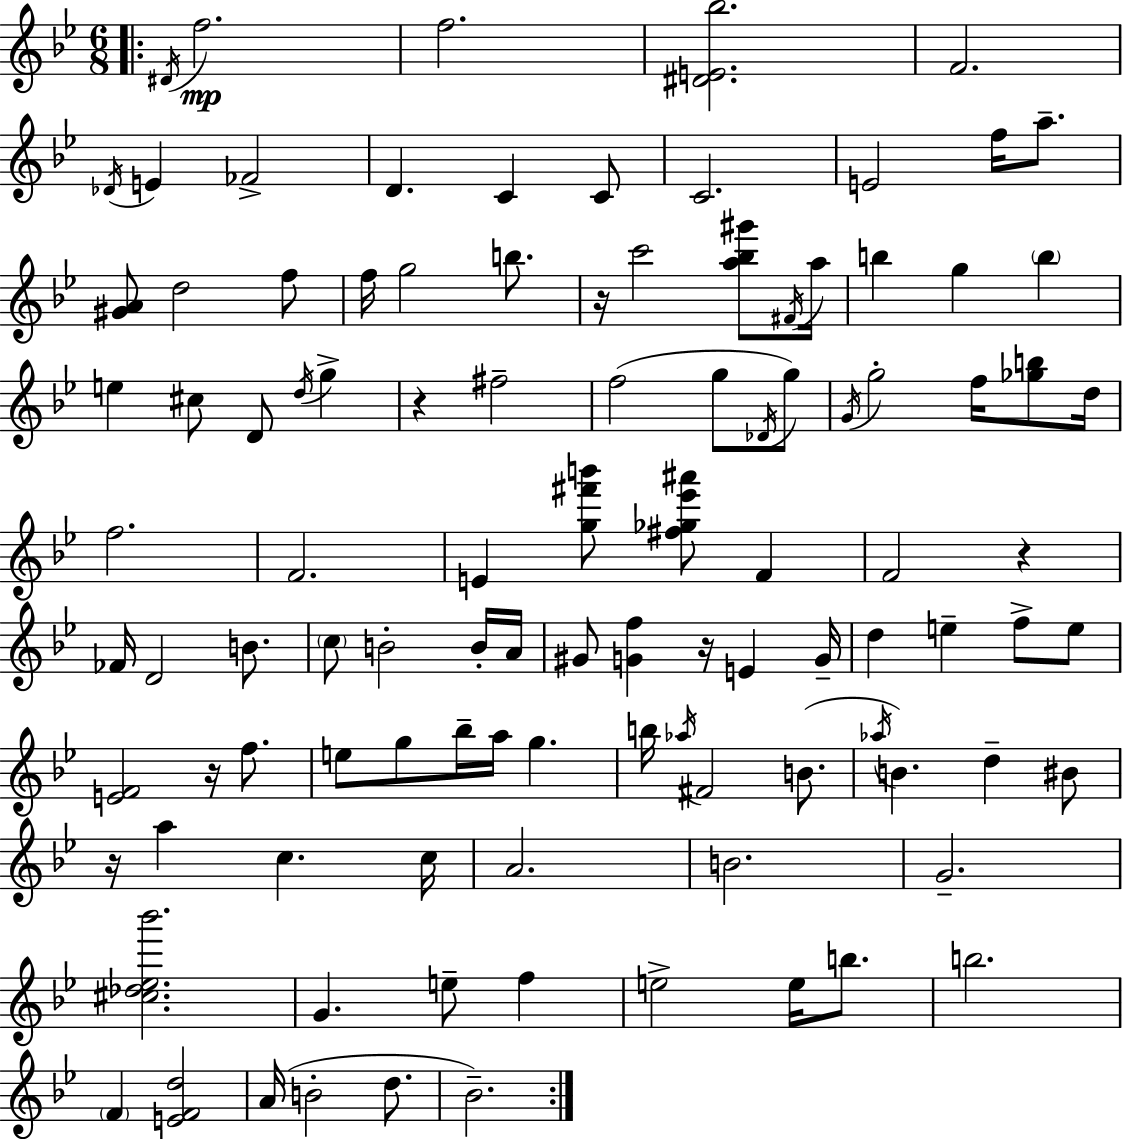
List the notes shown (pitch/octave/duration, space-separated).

{D#4/s} F5/h. F5/h. [D#4,E4,Bb5]/h. F4/h. {Db4/s} E4/q Fb4/h D4/q. C4/q C4/e C4/h. E4/h F5/s A5/e. [G#4,A4]/e D5/h F5/e F5/s G5/h B5/e. R/s C6/h [A5,Bb5,G#6]/e {F#4/s} A5/s B5/q G5/q B5/q E5/q C#5/e D4/e {D5/s} G5/q R/q F#5/h F5/h G5/e {Db4/s} G5/e {G4/s} G5/h F5/s [Gb5,B5]/e D5/s F5/h. F4/h. E4/q [G5,F#6,B6]/e [F#5,Gb5,Eb6,A#6]/e F4/q F4/h R/q Fb4/s D4/h B4/e. C5/e B4/h B4/s A4/s G#4/e [G4,F5]/q R/s E4/q G4/s D5/q E5/q F5/e E5/e [E4,F4]/h R/s F5/e. E5/e G5/e Bb5/s A5/s G5/q. B5/s {Ab5/s} F#4/h B4/e. {Ab5/s} B4/q. D5/q B#4/e R/s A5/q C5/q. C5/s A4/h. B4/h. G4/h. [C#5,Db5,Eb5,Bb6]/h. G4/q. E5/e F5/q E5/h E5/s B5/e. B5/h. F4/q [E4,F4,D5]/h A4/s B4/h D5/e. Bb4/h.